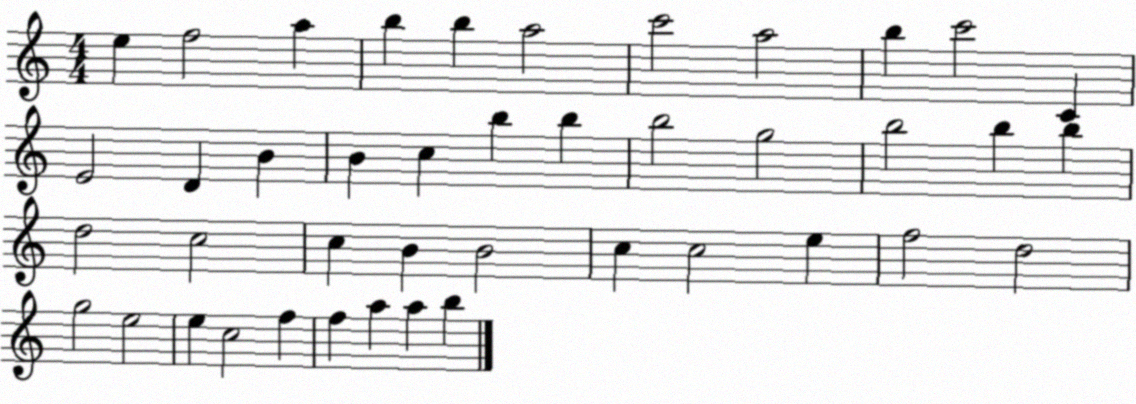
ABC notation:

X:1
T:
M:4/4
L:1/8
K:C
e2 f4 a2 | b2 b2 a4 | c'4 a4 | b2 c'4 C2 |
E4 D2 B2 | B2 c2 b2 b2 | b4 g4 | b4 b2 b2 |
d4 c4 | c2 B2 B4 | c2 c4 e2 | f4 d4 |
g4 e4 | e2 c4 f2 | f2 a2 a2 b2 |]